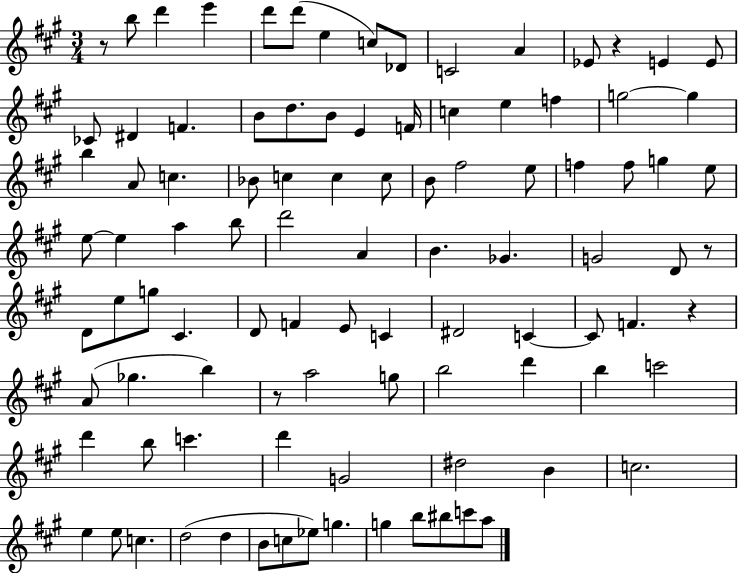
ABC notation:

X:1
T:
M:3/4
L:1/8
K:A
z b d'2 e'2 | d' (d' e2 =c) _D | =C4 A2 | _E z2 =E2 =E |
_C ^D2 =F3 | B d3/2 B E2 =F/2 | =c2 e2 =f2 | =g4- =g2 |
b2 A =c3 | _B =c2 =c2 =c | B f4 e | =f2 =f =g2 e |
e- e2 a2 b | d'4 A2 | B3 _G3 | =G4 D z |
D e =g C3 | D =F2 E =C2 | ^D4 =C2- | =C =F3 z2 |
(A _g3 b2) | z a4 =g | b4 d'2 | b2 =c'4 |
d'2 b =c'3 | d'2 =G4 | ^d4 B2 | =c6 |
e2 e =c3 | (d4 d2 | B =c _e) =g3 | =g2 b ^b =c' a |]